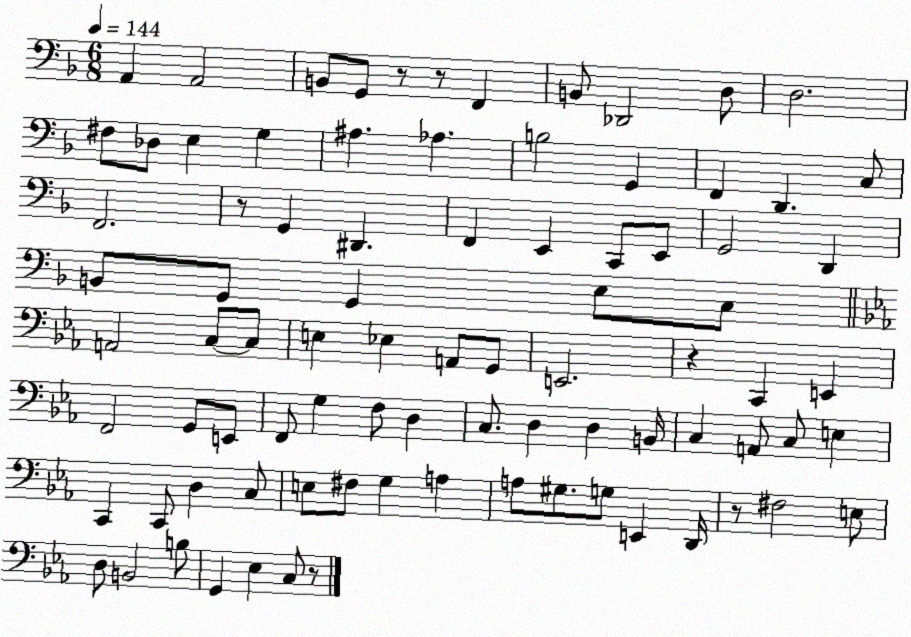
X:1
T:
M:6/8
L:1/8
Q:1/4=144
K:F clef=bass
A,,2 A,,4 | =B,, G,, z z F,,2 | =B,, _D,,4 =D, | D,6 |
^F, _D, E,2 G,2 | ^A,3 _A,3 | =B,4 G,,2 | F,,2 D,,3 C, |
F,,6 | z G,,2 ^D,,3 | F,,2 E,,2 C,, E,, | G,,4 D,,2 |
=B,, G,, G,,2 E, C, ||
K:Eb clef=bass
=A,,4 C,- C, | =E,2 _E,2 =A,, G,, | =E,,6 | z2 C,,2 =E,,2 |
F,,4 G,, =E,, | F,, G,2 F, D,2 | C,3/2 D,2 D,2 =B,,/2 | C,2 =A,, C, =E,2 |
C,,2 C,, D,2 C, | =E, ^F, G,2 =A,2 | =A, ^G,3/2 =G, =E,,2 D,,/2 | z ^F,4 =E, |
D, =B,,4 =B, | G,,2 E,2 C, z |]